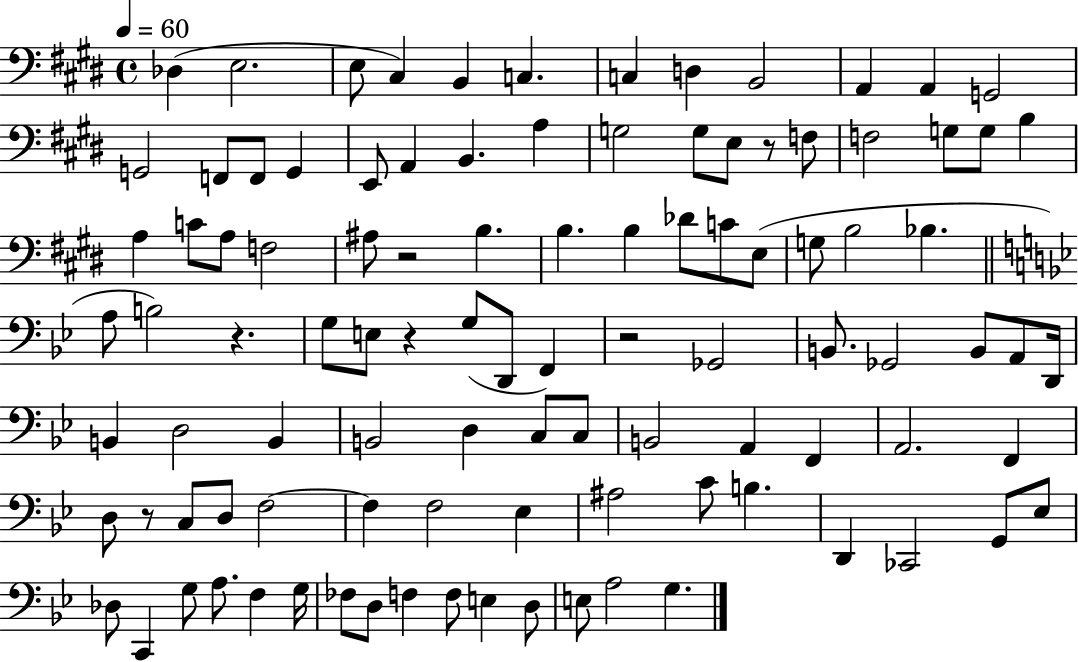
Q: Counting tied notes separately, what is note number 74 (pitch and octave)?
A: Eb3